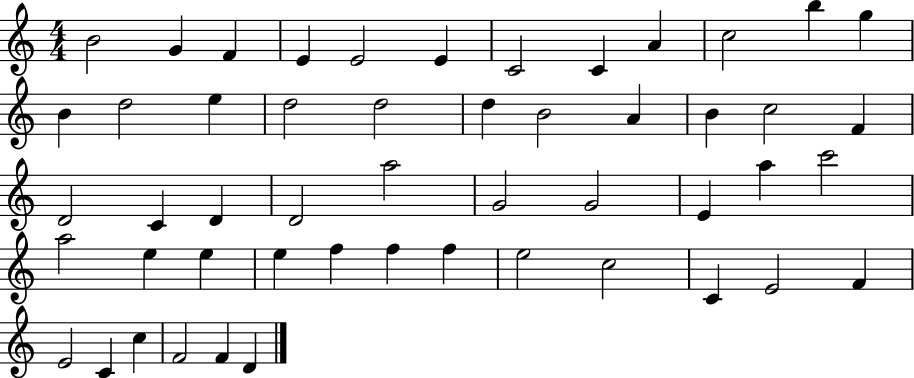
X:1
T:
M:4/4
L:1/8
K:C
B4 G2 F2 | E2 E4 E2 | C4 C2 A2 | c4 b2 g2 |
B2 d4 e2 | d4 d4 | d2 B4 A2 | B2 c4 F2 |
D4 C2 D2 | D4 a4 | G4 G4 | E2 a2 c'4 |
a4 e2 e2 | e2 f2 f2 f2 | e4 c4 | C2 E4 F2 |
E4 C2 c2 | F4 F2 D2 |]